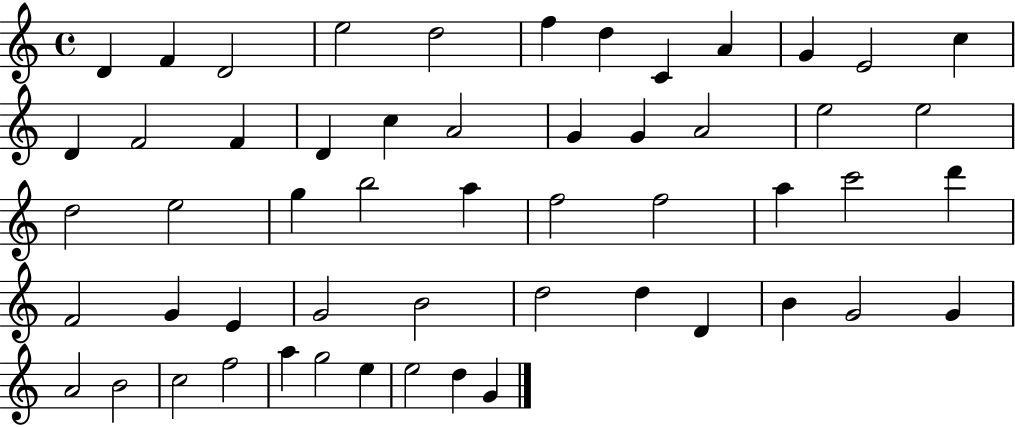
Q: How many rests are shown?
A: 0